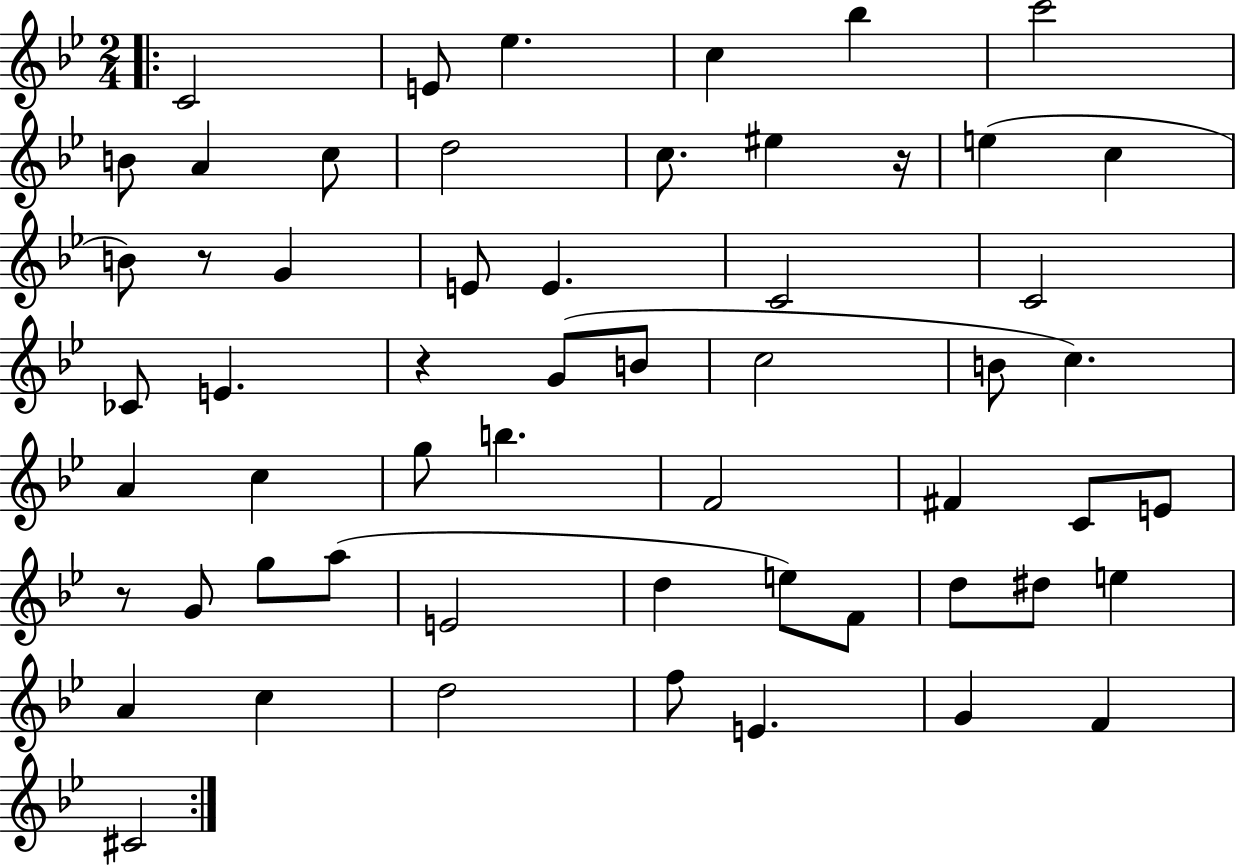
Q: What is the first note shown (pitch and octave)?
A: C4